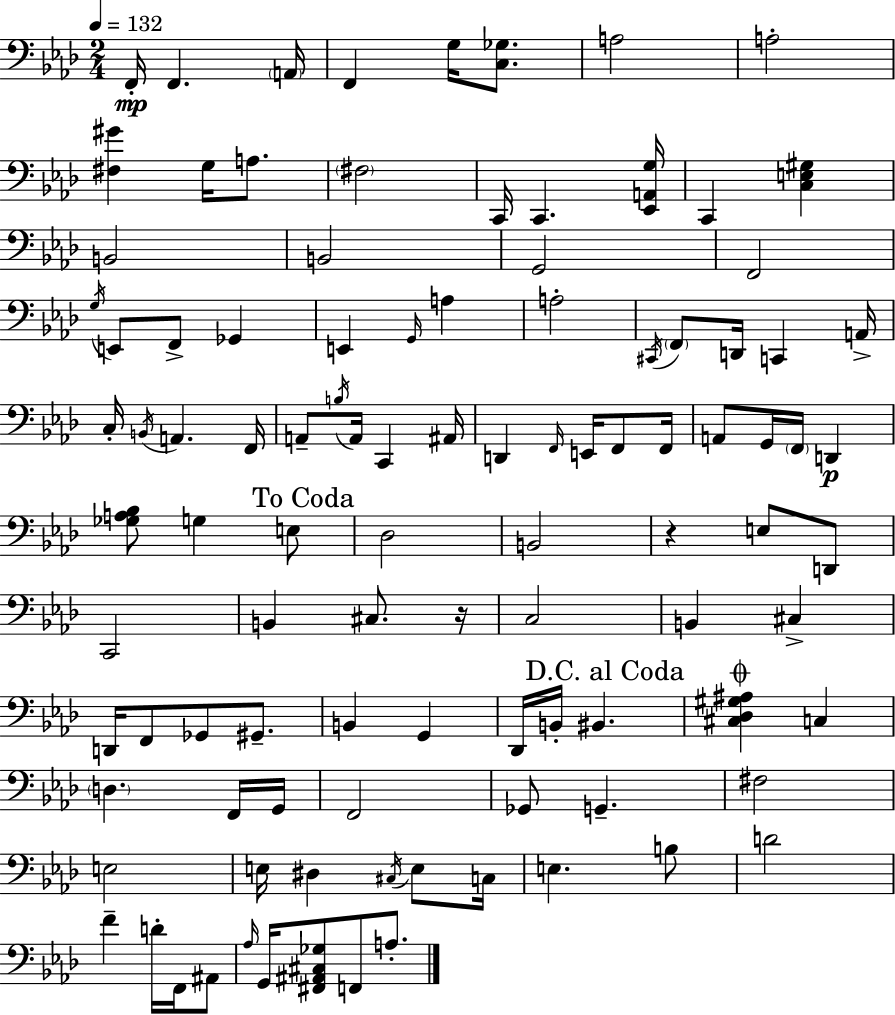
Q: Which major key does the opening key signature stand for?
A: Ab major